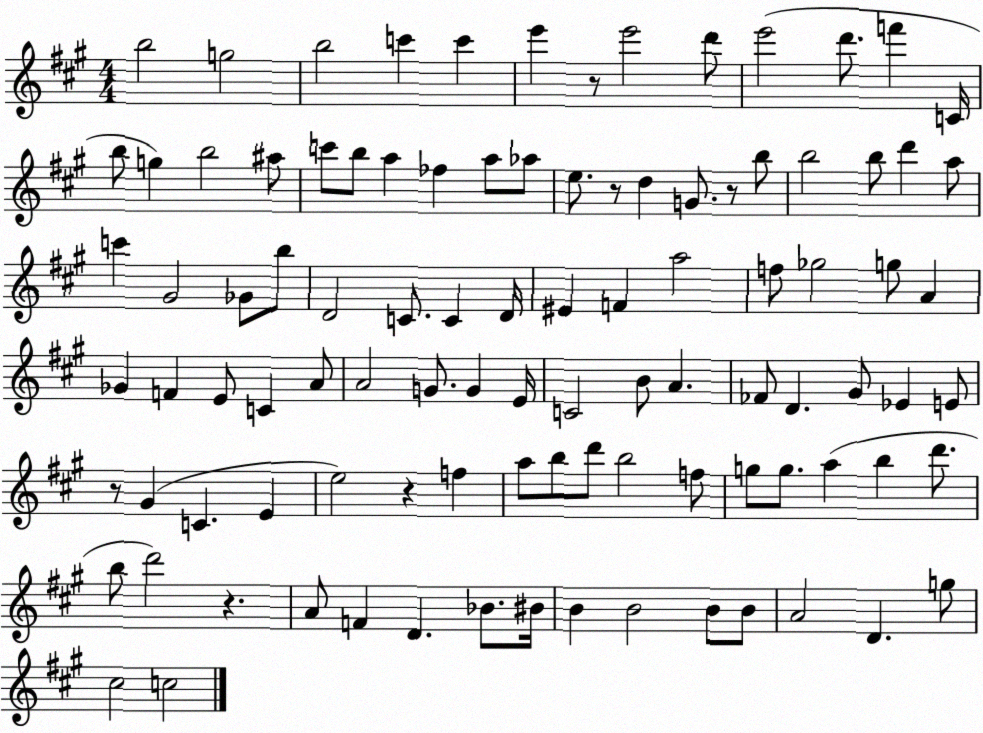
X:1
T:
M:4/4
L:1/8
K:A
b4 =g4 | b4 =c'2 =c'2 | e'2 z e'4 d' | (e'4 d'3/2 =f'2 =C/2 |
b =g2) b4 ^a | =c' b a2 _f2 a _a | e3/2 z d2 =G3/2 z b | b4 b d'2 a |
=c'2 G4 _G b | D4 =C3/2 =C2 D/2 | ^E2 =F2 a4 | =f _g4 =g A2 |
_G2 =F2 E =C2 A | A4 =G3/2 =G2 E/2 | =C4 B A3 | _F D3 G _E2 =E |
z (G2 =C3 E2 | e4) z2 =f2 | a b d' b4 =f | =g =g3/2 (a2 b2 d'3/2 |
b d'4) z3 | A =F2 D3 _B3/2 ^B/2 | B2 B4 B B | A4 D3 =g |
c4 =c4 |]